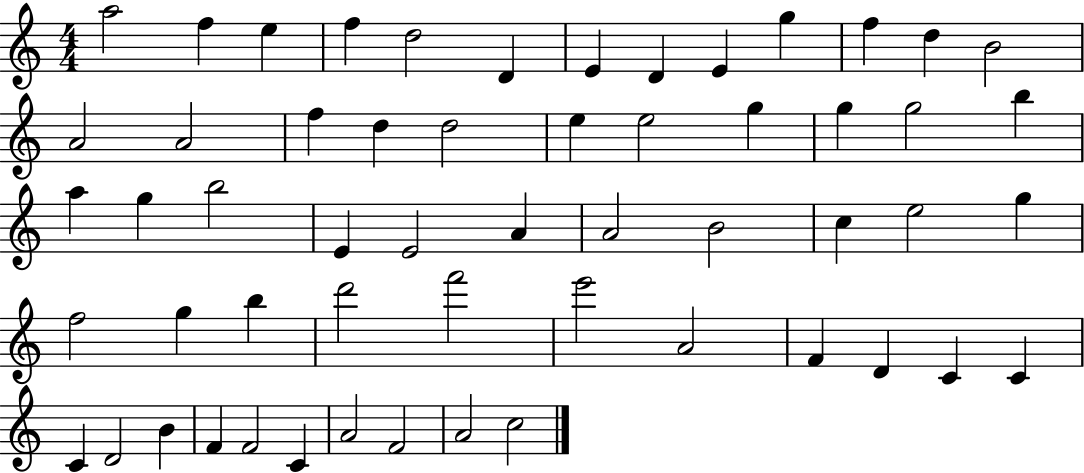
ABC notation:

X:1
T:
M:4/4
L:1/8
K:C
a4 f2 e2 | f2 d4 D2 | E2 D2 E2 g2 | f2 d2 B4 |
A4 A4 | f2 d2 d4 | e2 e4 g2 | g2 g4 b2 |
a2 g2 b4 | E2 E4 A2 | A4 B4 | c2 e4 g2 |
f4 g2 b2 | d'4 f'4 | e'4 A4 | F2 D2 C2 C2 |
C2 D4 B2 | F2 F4 C2 | A4 F4 | A4 c4 |]